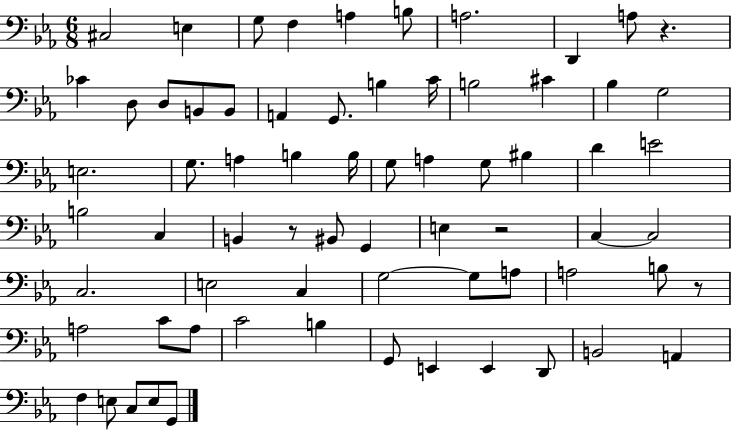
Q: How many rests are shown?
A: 4